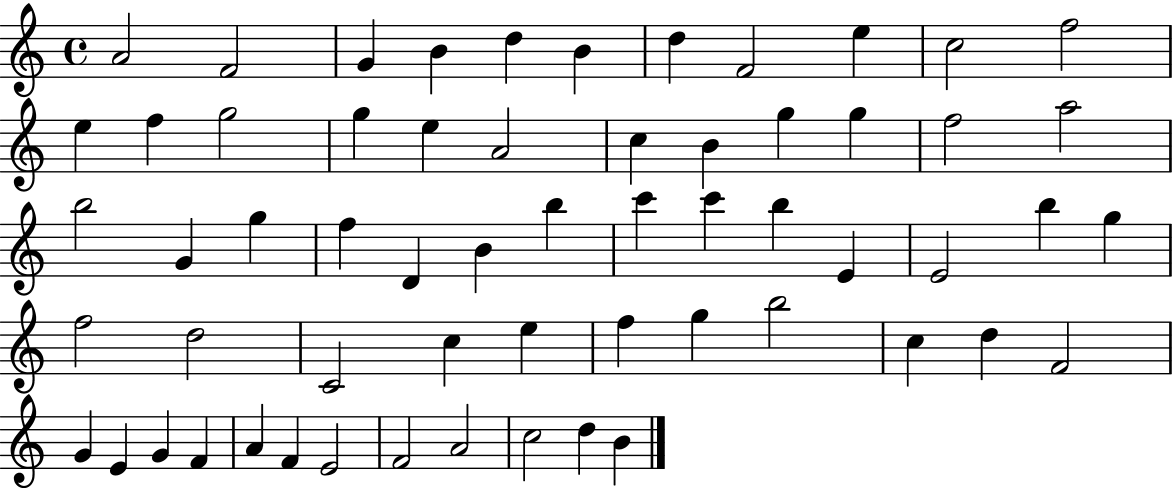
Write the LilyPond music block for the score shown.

{
  \clef treble
  \time 4/4
  \defaultTimeSignature
  \key c \major
  a'2 f'2 | g'4 b'4 d''4 b'4 | d''4 f'2 e''4 | c''2 f''2 | \break e''4 f''4 g''2 | g''4 e''4 a'2 | c''4 b'4 g''4 g''4 | f''2 a''2 | \break b''2 g'4 g''4 | f''4 d'4 b'4 b''4 | c'''4 c'''4 b''4 e'4 | e'2 b''4 g''4 | \break f''2 d''2 | c'2 c''4 e''4 | f''4 g''4 b''2 | c''4 d''4 f'2 | \break g'4 e'4 g'4 f'4 | a'4 f'4 e'2 | f'2 a'2 | c''2 d''4 b'4 | \break \bar "|."
}